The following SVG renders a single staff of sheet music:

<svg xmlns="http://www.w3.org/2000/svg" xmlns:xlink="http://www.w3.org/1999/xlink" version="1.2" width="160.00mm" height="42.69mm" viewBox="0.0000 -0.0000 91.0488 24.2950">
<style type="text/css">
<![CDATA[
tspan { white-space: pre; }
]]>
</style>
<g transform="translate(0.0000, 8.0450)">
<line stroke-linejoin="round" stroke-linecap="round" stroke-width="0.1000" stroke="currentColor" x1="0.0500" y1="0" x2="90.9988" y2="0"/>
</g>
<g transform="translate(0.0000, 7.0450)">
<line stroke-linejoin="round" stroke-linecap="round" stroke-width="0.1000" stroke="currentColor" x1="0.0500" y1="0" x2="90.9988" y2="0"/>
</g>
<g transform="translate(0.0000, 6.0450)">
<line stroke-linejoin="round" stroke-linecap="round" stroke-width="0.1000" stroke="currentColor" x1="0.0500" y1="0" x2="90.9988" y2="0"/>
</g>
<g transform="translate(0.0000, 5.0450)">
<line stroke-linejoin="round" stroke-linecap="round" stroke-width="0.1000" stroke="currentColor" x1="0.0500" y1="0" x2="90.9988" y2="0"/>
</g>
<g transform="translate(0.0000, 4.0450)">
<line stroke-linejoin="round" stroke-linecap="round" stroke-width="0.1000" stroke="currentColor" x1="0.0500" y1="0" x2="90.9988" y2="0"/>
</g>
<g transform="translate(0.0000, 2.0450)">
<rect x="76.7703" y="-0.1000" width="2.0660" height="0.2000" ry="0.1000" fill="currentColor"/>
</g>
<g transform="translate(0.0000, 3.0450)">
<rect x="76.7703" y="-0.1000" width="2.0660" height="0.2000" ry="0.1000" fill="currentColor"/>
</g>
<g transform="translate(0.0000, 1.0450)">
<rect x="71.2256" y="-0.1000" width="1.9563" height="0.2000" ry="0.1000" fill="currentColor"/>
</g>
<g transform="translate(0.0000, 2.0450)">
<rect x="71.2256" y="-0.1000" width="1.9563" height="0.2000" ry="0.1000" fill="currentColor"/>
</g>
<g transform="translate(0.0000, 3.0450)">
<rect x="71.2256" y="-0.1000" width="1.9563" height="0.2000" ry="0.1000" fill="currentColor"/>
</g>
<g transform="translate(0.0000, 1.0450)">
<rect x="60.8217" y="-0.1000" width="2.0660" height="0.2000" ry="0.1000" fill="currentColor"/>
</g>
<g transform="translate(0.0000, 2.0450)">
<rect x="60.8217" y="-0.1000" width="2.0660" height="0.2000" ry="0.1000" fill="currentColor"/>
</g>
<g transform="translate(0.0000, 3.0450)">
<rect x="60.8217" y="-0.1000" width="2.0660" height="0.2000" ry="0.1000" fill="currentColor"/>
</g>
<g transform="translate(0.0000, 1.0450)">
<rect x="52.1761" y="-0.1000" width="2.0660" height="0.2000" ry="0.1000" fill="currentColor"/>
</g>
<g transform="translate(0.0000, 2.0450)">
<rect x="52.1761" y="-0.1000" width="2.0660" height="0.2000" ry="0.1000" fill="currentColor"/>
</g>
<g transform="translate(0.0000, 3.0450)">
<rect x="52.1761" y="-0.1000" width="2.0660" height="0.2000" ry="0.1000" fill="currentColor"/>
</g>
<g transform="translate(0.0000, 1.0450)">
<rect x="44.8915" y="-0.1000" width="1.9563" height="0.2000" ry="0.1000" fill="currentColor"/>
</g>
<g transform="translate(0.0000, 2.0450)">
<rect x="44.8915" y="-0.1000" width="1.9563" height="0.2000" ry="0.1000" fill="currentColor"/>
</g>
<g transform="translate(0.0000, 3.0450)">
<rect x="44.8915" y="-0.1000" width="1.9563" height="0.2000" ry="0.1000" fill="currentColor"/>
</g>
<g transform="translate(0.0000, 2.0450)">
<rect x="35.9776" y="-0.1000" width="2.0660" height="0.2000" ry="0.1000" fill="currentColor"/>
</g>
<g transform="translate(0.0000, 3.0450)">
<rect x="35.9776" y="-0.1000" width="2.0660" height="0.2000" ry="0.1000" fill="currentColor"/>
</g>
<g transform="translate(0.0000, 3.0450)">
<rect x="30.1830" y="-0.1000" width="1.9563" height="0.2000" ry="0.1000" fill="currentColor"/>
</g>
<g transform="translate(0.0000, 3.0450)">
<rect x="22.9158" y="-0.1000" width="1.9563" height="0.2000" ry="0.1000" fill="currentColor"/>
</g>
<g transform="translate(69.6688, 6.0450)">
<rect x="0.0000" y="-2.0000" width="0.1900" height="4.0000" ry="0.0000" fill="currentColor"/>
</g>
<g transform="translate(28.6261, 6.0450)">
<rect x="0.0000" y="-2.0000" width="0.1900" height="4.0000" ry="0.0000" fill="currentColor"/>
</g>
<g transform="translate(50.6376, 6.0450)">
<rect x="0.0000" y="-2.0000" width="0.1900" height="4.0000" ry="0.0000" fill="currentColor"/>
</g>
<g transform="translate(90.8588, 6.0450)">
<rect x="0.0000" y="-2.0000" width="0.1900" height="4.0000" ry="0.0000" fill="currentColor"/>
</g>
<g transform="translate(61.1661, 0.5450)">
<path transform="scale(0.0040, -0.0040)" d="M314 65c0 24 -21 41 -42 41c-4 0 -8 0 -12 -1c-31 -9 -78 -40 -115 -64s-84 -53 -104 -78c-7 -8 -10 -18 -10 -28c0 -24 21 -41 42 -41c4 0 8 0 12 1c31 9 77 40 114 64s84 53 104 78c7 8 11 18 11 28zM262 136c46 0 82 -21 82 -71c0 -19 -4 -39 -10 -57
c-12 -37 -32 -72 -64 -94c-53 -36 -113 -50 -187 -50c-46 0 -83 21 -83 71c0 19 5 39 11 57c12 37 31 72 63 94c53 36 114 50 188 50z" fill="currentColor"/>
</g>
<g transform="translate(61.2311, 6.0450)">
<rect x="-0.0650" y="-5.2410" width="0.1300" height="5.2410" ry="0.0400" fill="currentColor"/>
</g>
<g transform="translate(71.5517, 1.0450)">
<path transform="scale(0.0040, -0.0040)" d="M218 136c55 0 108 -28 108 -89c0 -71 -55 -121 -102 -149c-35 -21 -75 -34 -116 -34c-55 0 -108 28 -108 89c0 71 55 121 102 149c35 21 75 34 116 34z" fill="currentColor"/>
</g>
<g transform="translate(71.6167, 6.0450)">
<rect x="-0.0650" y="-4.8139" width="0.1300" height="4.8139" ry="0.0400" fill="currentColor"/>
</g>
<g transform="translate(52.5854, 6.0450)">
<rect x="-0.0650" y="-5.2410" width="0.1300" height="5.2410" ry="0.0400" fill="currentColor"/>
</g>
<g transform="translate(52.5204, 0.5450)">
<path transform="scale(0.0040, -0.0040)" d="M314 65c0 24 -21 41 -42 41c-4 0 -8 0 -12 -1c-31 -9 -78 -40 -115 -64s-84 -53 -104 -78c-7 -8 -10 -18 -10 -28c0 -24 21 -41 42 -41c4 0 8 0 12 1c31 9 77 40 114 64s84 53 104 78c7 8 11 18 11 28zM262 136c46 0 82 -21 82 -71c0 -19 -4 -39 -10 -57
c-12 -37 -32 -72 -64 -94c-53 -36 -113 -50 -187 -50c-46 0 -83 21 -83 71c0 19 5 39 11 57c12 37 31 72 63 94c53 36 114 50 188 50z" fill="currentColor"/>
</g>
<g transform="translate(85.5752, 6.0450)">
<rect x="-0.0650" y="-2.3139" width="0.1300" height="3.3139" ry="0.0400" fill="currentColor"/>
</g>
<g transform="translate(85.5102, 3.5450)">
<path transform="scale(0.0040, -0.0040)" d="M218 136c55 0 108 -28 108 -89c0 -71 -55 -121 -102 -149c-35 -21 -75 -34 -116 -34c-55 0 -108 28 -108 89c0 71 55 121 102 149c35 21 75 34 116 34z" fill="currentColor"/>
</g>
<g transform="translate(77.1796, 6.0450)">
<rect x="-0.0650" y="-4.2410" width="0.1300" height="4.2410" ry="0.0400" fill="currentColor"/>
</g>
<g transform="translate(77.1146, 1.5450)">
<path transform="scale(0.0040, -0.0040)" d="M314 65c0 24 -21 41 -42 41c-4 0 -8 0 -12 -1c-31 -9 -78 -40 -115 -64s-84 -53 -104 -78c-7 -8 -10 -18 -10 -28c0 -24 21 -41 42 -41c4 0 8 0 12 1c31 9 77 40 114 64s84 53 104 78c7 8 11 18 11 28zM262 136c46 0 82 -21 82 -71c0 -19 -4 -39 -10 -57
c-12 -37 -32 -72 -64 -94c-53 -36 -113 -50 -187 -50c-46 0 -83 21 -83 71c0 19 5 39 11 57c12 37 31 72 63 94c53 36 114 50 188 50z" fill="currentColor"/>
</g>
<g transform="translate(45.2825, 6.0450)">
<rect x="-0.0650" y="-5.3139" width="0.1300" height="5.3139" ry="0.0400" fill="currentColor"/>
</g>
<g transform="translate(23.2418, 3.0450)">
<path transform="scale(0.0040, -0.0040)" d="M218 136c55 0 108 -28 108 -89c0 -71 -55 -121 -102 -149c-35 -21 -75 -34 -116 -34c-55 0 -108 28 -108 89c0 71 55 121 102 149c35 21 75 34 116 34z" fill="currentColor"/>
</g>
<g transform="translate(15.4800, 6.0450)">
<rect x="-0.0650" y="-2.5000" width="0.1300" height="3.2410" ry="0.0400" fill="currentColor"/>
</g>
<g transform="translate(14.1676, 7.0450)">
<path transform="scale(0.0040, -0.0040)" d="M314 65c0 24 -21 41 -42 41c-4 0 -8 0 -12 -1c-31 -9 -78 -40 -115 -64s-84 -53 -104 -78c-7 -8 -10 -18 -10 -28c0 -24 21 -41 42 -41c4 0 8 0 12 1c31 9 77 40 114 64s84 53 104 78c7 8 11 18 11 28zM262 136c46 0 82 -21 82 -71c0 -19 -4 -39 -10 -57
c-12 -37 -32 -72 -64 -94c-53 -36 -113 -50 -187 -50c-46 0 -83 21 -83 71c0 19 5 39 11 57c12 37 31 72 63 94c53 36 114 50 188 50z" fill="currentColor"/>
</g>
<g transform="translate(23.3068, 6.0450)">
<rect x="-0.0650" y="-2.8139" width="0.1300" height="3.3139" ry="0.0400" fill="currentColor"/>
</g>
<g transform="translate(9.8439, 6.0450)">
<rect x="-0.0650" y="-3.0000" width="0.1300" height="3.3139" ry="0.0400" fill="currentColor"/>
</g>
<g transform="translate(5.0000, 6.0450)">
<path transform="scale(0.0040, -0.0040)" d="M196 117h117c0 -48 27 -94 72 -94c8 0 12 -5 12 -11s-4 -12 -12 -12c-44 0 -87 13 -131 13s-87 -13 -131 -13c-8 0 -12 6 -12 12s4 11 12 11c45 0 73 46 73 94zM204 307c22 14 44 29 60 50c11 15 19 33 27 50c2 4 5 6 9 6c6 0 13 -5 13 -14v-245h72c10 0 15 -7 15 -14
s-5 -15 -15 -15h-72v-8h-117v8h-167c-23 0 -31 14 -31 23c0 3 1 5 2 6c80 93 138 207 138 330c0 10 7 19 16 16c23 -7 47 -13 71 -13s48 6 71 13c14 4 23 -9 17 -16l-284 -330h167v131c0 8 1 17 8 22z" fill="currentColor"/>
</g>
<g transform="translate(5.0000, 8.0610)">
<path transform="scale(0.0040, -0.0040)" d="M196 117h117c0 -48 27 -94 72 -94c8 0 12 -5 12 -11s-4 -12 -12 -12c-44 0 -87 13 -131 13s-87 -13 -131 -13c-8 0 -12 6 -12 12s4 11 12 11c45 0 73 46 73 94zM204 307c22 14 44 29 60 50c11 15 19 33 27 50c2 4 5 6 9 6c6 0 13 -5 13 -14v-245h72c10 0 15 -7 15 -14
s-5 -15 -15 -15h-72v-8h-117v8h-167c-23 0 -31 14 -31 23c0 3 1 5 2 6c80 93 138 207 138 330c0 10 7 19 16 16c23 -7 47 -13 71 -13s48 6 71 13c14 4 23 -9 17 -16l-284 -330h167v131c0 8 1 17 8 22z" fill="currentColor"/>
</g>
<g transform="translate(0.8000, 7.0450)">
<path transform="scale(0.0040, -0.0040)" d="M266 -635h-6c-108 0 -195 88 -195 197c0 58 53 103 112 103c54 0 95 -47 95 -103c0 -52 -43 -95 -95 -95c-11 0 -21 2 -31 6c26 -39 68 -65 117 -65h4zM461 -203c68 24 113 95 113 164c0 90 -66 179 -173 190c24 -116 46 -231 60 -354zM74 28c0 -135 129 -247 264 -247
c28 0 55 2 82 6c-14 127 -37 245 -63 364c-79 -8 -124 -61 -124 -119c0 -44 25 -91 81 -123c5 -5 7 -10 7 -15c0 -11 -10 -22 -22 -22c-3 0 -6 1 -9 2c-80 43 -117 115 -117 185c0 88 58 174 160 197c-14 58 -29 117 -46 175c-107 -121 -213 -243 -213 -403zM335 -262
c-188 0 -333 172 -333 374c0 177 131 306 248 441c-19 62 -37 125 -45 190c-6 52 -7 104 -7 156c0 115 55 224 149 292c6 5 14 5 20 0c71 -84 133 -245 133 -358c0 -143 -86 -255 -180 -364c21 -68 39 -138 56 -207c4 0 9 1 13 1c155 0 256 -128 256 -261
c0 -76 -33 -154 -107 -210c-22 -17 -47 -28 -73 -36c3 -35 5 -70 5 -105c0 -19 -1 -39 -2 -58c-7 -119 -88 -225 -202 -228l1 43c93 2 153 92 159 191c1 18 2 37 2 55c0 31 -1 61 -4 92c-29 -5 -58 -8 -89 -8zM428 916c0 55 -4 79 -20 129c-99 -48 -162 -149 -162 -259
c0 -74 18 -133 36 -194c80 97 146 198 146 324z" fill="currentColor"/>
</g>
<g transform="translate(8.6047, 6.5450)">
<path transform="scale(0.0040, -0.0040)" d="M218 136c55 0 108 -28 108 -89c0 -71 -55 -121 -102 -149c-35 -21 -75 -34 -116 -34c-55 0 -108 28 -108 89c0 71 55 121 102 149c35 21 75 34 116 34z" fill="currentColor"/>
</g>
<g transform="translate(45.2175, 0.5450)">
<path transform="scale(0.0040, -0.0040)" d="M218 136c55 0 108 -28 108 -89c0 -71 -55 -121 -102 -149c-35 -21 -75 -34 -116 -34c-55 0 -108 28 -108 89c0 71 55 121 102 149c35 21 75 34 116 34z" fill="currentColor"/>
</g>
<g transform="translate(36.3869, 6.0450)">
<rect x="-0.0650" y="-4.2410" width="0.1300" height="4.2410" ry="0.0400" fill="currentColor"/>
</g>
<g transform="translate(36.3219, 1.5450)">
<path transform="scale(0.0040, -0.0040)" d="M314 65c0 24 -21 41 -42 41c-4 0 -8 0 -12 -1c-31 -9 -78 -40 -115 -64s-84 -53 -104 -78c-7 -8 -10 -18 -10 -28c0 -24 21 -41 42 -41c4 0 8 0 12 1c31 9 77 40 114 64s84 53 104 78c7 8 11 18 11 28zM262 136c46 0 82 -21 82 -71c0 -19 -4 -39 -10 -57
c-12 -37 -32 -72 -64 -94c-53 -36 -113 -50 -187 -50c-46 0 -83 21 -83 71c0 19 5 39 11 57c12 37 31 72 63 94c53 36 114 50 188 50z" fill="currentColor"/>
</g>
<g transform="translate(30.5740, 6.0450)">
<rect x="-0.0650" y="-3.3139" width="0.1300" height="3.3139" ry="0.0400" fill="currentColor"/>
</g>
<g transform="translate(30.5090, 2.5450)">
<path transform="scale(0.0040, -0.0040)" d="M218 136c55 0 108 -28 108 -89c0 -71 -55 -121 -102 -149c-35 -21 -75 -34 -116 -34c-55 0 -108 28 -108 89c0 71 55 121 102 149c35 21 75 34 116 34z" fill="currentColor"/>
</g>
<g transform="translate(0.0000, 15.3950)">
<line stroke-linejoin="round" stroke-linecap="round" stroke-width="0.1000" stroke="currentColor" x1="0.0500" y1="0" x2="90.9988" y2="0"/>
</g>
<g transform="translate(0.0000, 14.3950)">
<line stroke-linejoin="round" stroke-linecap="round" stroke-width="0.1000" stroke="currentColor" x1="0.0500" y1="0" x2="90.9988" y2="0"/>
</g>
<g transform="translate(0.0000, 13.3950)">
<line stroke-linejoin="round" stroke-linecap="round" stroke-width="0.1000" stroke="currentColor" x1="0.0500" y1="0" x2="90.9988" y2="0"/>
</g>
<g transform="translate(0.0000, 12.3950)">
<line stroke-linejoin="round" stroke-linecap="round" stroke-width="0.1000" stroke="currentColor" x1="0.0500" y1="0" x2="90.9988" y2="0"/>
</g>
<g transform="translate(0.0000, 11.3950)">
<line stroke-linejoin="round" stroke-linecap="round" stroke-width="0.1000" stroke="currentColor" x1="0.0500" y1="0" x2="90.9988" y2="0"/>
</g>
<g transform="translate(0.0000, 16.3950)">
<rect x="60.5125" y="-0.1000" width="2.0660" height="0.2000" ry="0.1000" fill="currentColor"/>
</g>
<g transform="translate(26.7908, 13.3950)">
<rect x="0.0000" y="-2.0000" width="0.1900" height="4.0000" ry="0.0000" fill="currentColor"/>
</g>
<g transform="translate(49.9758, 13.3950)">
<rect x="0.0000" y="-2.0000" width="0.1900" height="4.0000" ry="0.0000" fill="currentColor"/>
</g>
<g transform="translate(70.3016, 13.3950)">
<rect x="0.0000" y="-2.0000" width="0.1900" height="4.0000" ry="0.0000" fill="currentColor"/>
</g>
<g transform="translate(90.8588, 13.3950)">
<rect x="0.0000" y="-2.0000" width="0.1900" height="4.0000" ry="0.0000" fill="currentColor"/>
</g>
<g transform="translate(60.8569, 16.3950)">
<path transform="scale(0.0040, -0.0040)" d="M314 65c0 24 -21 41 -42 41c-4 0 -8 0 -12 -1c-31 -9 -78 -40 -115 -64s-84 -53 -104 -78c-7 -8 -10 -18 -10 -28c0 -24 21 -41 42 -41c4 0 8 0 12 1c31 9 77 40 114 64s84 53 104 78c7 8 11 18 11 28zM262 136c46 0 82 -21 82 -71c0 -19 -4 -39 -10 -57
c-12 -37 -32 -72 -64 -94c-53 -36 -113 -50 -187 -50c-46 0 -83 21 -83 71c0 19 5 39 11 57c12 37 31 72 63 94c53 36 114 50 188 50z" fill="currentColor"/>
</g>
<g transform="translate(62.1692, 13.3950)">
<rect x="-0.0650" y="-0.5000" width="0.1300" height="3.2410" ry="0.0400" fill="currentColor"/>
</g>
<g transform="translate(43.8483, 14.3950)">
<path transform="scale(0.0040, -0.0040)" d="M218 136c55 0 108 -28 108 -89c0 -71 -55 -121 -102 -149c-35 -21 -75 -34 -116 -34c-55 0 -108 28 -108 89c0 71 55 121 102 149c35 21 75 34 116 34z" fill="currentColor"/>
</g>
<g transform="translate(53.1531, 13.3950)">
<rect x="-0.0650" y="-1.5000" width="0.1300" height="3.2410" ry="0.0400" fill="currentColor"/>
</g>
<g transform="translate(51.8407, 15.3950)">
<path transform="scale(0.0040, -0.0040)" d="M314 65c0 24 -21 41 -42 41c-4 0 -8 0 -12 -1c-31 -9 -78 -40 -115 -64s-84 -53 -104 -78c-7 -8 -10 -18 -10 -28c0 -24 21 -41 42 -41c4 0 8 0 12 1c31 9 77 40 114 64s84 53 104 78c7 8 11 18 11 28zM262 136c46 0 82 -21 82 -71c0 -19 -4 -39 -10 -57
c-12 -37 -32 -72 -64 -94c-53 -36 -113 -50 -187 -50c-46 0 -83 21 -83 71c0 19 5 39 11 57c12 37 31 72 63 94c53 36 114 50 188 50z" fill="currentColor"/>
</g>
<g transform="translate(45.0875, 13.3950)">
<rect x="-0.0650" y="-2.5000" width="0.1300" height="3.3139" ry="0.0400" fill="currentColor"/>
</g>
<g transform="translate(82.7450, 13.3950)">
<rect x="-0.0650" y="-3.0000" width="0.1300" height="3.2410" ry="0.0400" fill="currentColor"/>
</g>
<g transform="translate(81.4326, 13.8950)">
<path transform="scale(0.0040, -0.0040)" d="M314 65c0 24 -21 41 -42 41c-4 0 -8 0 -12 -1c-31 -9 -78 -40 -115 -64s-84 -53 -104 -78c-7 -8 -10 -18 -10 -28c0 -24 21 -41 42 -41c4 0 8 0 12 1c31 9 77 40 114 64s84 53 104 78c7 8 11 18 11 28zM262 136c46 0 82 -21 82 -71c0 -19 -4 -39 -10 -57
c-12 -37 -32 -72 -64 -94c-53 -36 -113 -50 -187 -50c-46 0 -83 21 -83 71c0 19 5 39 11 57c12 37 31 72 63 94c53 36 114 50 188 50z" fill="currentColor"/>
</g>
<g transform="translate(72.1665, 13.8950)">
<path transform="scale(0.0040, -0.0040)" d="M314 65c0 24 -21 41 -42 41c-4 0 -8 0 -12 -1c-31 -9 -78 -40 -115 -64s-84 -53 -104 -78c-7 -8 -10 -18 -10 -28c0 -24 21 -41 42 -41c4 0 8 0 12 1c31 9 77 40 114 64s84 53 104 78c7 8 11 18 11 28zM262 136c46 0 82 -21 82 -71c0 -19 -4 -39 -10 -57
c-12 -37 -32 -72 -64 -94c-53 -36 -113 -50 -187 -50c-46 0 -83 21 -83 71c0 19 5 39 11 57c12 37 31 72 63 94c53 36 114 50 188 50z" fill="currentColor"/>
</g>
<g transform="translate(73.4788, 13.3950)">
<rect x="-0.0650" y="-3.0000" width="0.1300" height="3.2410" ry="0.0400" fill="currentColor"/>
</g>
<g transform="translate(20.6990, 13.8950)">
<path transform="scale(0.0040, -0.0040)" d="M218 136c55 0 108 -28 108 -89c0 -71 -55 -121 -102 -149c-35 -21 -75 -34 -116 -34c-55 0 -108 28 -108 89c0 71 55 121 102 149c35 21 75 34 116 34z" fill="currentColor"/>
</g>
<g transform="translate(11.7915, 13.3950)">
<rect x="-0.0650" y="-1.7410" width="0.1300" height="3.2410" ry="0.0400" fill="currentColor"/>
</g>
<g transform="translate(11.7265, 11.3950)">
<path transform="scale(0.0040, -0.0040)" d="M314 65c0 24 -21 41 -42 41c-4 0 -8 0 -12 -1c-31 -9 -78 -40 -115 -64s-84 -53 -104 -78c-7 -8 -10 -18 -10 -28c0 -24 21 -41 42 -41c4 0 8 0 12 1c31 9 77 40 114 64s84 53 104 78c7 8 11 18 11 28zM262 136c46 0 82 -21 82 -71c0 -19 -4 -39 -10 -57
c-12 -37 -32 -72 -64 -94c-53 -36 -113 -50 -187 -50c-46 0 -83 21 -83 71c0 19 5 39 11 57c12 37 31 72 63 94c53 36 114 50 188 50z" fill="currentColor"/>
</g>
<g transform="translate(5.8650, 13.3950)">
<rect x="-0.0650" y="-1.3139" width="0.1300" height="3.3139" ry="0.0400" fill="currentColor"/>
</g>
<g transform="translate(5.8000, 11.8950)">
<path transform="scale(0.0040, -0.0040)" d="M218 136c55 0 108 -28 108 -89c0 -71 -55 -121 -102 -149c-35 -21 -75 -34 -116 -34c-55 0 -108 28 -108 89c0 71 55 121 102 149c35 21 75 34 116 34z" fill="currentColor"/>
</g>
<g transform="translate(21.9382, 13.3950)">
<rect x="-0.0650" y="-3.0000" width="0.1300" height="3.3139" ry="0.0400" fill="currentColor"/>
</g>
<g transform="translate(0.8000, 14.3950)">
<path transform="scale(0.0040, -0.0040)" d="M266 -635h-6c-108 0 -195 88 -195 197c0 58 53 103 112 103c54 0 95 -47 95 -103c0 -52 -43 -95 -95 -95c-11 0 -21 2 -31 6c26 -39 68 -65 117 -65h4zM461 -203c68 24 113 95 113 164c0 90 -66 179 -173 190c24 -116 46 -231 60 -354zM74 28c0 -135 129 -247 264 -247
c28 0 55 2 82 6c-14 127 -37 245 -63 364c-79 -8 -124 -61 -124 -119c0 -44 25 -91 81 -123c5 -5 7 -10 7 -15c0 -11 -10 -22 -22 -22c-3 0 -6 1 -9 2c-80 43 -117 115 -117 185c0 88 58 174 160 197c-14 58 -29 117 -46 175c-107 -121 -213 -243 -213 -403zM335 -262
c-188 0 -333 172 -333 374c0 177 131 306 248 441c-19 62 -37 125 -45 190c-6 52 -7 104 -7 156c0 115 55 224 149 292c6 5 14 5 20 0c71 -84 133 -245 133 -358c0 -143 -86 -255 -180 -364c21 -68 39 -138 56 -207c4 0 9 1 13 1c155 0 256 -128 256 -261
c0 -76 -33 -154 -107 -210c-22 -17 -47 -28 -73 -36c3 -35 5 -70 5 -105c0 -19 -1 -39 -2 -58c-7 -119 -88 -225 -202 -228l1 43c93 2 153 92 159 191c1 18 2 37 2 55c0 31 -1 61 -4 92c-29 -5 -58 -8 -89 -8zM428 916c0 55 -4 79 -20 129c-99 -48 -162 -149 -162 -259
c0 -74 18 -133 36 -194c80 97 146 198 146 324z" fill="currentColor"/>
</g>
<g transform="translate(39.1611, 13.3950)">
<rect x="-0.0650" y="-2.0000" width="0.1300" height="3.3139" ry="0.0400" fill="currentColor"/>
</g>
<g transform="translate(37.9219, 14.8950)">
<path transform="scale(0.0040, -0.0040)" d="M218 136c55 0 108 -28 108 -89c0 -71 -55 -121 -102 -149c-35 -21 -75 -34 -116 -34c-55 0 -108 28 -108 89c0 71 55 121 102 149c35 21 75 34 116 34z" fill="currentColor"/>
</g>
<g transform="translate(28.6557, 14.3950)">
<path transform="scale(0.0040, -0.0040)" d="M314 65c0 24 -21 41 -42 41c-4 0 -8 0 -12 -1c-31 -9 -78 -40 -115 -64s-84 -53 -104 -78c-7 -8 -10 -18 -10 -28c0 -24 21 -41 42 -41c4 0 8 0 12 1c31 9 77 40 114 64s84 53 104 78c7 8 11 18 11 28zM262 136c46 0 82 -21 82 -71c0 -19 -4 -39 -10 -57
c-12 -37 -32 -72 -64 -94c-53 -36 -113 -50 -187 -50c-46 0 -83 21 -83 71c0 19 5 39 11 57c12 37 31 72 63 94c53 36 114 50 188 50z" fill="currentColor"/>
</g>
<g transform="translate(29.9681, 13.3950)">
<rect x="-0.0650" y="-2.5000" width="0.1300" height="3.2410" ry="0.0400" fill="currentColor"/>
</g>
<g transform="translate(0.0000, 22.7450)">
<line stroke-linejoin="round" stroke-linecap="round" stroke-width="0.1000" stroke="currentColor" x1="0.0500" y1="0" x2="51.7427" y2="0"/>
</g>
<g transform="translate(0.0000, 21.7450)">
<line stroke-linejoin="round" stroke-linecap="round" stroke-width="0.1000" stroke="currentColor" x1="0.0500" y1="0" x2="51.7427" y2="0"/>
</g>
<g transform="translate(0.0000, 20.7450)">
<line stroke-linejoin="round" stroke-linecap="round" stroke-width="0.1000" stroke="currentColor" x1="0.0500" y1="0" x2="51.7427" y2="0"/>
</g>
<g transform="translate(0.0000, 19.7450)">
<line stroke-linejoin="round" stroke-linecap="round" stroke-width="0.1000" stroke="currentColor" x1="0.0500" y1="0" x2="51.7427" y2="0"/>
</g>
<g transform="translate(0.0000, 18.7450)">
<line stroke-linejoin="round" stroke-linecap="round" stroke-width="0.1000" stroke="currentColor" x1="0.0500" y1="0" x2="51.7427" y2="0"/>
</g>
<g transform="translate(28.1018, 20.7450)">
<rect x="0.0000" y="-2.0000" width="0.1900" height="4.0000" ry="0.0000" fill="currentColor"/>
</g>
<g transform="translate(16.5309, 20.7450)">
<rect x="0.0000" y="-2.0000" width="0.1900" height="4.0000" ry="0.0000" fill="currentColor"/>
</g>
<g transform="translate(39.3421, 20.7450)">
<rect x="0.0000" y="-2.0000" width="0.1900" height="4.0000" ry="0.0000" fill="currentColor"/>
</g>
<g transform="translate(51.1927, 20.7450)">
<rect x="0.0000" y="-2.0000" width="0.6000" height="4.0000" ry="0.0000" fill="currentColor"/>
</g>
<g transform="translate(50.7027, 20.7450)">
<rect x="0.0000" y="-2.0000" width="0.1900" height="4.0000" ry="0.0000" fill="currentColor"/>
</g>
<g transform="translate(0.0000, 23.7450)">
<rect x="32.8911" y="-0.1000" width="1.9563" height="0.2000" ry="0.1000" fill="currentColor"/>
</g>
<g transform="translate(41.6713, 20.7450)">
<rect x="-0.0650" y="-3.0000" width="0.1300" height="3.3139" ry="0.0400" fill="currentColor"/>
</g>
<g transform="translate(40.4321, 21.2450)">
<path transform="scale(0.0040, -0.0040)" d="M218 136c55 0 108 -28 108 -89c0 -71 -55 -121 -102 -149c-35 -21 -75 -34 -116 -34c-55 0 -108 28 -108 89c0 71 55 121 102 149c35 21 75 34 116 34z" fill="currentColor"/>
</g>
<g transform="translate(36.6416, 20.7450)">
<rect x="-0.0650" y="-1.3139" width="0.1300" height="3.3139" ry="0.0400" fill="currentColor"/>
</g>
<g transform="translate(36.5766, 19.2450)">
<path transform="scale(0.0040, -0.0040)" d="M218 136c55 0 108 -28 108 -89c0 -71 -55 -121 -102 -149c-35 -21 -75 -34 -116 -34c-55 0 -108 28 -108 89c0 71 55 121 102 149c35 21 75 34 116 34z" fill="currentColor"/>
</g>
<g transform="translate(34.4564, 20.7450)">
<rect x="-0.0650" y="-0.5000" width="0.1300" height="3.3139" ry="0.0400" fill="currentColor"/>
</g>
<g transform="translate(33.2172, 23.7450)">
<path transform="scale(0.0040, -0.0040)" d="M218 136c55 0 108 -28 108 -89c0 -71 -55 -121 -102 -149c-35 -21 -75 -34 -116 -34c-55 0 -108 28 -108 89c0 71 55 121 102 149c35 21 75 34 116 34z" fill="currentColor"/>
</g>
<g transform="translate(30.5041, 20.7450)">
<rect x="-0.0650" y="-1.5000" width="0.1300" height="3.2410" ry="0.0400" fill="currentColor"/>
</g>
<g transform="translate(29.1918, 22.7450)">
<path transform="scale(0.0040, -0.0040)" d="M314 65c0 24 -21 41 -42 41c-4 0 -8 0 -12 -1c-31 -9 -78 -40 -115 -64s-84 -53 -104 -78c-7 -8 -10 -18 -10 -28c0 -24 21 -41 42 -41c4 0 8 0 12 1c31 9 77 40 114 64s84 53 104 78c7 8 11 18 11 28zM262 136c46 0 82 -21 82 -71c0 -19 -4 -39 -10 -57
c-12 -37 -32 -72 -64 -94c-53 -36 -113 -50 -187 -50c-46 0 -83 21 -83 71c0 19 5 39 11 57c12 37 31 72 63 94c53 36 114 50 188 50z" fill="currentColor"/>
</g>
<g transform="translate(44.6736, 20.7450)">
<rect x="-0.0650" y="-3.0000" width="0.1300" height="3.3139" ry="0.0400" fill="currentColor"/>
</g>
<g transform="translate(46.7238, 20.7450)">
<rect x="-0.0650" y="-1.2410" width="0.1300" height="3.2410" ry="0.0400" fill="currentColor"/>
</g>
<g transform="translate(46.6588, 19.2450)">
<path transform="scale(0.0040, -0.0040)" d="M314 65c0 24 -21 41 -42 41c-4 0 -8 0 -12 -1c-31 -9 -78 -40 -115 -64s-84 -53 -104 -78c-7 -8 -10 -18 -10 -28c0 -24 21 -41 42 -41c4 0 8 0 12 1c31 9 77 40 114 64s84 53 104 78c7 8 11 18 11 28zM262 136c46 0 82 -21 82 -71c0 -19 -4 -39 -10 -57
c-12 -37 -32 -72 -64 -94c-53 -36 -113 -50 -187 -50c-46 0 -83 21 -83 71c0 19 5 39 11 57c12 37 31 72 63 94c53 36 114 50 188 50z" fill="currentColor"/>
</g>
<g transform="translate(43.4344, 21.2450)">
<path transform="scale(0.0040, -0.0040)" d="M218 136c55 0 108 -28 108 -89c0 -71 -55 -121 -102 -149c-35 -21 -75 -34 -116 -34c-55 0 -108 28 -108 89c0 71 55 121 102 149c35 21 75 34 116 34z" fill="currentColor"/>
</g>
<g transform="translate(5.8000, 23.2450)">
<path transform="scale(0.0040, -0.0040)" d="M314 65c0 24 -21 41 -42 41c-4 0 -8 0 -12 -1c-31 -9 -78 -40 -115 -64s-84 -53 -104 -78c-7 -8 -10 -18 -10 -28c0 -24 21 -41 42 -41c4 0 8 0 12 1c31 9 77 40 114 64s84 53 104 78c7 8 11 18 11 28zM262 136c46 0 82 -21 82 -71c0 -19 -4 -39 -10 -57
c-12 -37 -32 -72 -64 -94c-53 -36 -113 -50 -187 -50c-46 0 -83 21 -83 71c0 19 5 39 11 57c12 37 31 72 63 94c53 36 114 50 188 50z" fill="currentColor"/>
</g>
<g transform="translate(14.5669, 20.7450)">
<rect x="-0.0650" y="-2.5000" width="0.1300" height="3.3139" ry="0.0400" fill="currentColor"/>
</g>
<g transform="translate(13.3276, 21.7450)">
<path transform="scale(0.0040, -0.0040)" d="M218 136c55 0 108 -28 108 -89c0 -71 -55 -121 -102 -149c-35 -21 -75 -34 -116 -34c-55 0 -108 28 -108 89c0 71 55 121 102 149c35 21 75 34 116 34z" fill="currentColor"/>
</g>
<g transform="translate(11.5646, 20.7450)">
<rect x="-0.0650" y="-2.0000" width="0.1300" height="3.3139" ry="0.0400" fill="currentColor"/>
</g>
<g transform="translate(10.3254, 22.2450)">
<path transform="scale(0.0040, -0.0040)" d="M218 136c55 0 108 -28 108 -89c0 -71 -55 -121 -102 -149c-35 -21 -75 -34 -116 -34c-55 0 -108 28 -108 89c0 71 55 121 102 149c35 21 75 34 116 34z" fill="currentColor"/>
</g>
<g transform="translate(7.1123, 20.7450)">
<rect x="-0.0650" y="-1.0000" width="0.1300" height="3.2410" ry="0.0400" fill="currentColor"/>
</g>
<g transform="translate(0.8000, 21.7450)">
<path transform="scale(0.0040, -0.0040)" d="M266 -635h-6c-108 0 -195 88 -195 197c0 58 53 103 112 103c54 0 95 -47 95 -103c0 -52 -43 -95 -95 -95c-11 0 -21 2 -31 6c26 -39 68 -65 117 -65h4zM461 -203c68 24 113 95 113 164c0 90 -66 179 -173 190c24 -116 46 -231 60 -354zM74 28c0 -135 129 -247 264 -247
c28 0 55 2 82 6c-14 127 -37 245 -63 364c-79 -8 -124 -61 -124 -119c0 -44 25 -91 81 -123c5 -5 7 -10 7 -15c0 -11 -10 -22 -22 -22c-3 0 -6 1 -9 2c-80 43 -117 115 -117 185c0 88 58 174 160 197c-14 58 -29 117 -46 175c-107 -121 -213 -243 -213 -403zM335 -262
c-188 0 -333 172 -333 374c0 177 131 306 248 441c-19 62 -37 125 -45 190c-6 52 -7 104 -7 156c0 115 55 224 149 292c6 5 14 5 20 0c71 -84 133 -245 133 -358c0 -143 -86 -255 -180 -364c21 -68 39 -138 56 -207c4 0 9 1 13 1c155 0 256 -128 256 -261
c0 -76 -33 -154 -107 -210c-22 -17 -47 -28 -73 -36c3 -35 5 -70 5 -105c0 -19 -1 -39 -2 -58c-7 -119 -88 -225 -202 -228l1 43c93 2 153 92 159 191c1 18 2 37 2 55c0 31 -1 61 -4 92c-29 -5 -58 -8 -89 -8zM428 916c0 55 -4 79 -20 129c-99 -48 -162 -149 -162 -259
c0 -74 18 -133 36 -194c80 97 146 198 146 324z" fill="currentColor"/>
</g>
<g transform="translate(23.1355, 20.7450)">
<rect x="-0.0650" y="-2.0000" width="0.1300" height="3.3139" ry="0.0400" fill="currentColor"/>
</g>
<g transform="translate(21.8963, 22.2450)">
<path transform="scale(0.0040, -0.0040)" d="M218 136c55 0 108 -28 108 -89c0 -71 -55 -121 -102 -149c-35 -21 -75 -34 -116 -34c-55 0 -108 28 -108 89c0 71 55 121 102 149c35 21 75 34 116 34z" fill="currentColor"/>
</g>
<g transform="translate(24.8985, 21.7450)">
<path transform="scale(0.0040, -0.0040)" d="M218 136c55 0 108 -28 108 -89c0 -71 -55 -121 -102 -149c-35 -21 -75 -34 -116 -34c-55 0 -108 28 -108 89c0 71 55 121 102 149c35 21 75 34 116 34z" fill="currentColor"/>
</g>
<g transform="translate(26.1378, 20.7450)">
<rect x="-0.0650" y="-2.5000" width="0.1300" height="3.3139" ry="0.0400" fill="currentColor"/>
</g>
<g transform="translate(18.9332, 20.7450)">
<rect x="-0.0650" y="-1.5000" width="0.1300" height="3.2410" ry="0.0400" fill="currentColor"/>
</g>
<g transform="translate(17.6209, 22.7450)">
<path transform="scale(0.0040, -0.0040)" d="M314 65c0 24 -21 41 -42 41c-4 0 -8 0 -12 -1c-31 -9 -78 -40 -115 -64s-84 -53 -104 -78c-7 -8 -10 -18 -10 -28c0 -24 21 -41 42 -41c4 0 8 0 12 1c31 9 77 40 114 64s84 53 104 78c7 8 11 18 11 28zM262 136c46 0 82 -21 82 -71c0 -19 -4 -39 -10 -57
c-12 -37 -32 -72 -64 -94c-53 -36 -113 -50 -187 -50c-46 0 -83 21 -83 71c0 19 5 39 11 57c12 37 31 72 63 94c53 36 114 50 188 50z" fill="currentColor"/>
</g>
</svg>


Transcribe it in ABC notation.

X:1
T:
M:4/4
L:1/8
K:C
A2 G4 a2 | b2 d'4 f'2 | f'4 f'4 | e'2 d'4 g2 |
e2 f4 A2 | G4 F2 G2 | E4 C4 | A4 A4 |
D4 F2 G2 | E4 F2 G2 | E4 C2 e2 | A2 A2 e4 |]